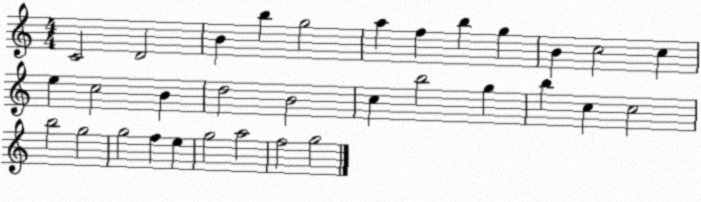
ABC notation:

X:1
T:
M:4/4
L:1/8
K:C
C4 D4 | B2 b2 g4 | a2 f2 b2 g2 | B2 c4 c2 |
e2 c4 B2 | d4 B4 | c2 b4 g2 | b2 c2 c4 |
b4 g4 | g4 f2 e2 | g4 a4 | f4 g4 |]